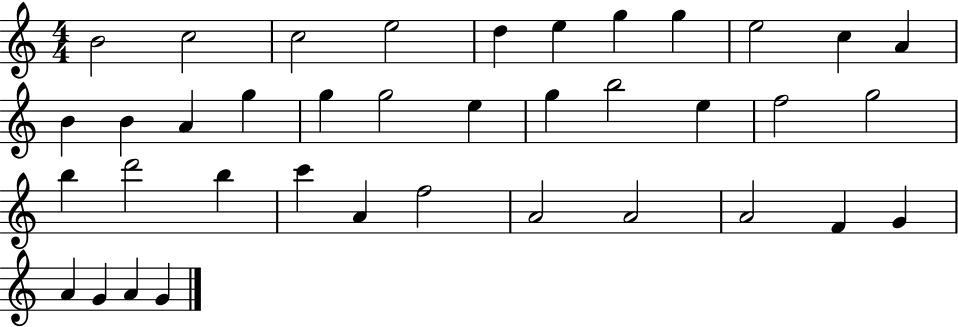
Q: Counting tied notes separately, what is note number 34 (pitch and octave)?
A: G4